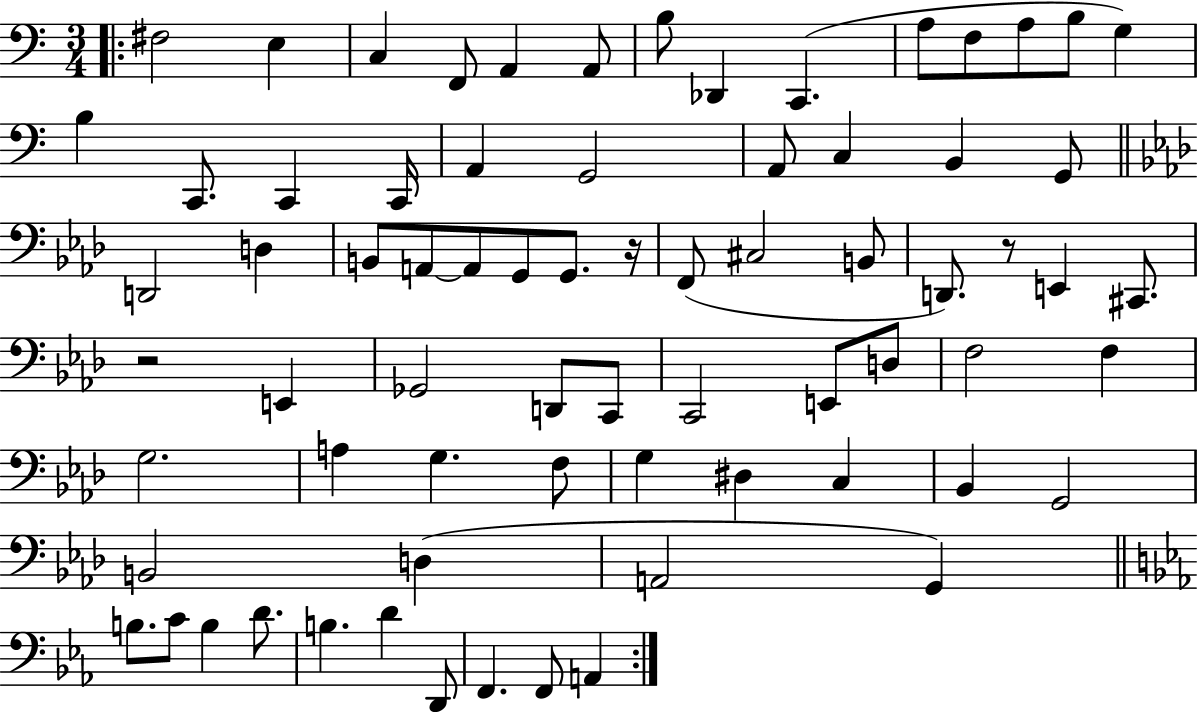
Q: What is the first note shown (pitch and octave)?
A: F#3